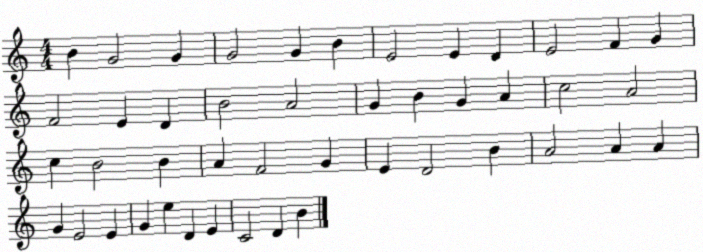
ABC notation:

X:1
T:
M:4/4
L:1/8
K:C
B2 G4 G2 | G4 G2 B2 | E4 E2 D2 | E4 F2 G2 |
F4 E2 D2 | B4 A4 | G2 B2 G2 A2 | c4 A4 |
c2 B4 B2 | A2 F4 G2 | E2 D4 B2 | A4 A2 A2 |
G2 E4 E2 | G2 e2 D2 E2 | C4 D2 B2 |]